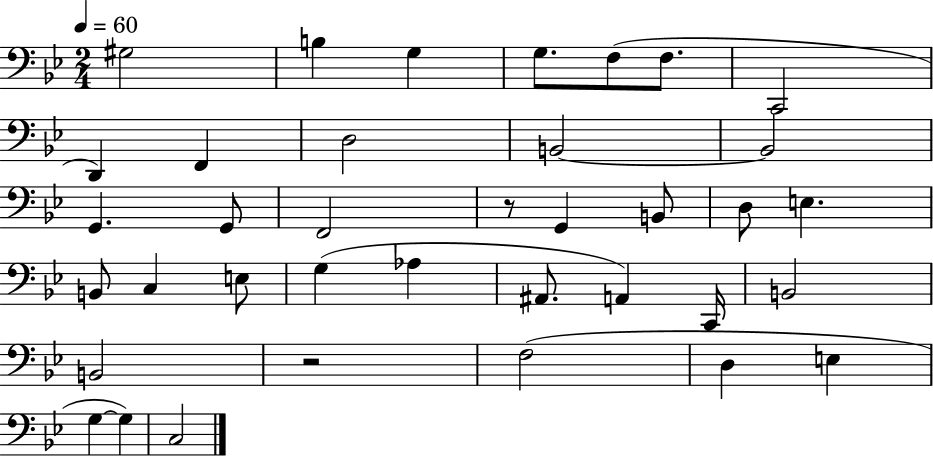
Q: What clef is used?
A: bass